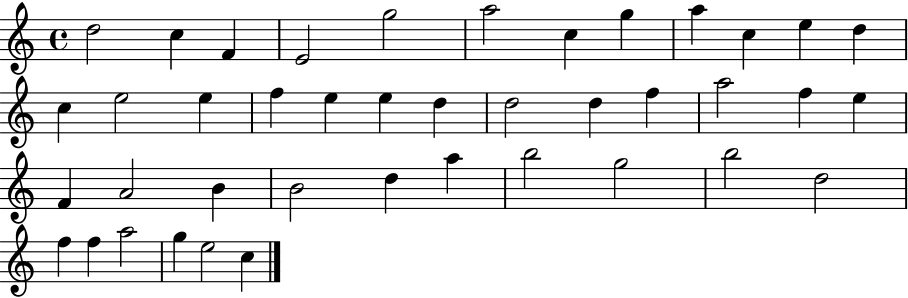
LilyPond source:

{
  \clef treble
  \time 4/4
  \defaultTimeSignature
  \key c \major
  d''2 c''4 f'4 | e'2 g''2 | a''2 c''4 g''4 | a''4 c''4 e''4 d''4 | \break c''4 e''2 e''4 | f''4 e''4 e''4 d''4 | d''2 d''4 f''4 | a''2 f''4 e''4 | \break f'4 a'2 b'4 | b'2 d''4 a''4 | b''2 g''2 | b''2 d''2 | \break f''4 f''4 a''2 | g''4 e''2 c''4 | \bar "|."
}